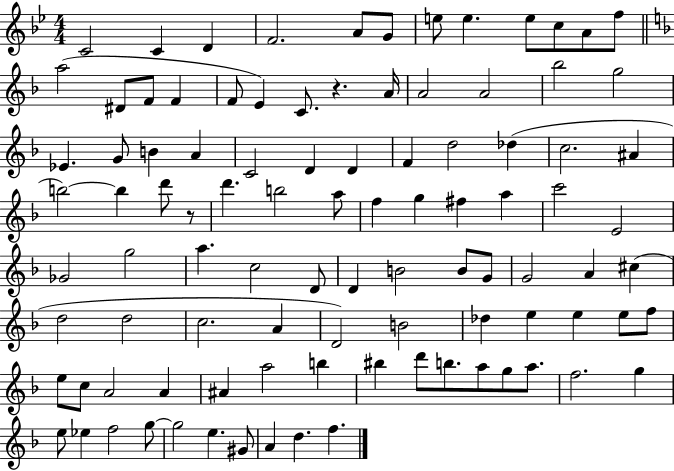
X:1
T:
M:4/4
L:1/8
K:Bb
C4 C2 D2 | F6 A G | =e =e3 =e c A f ||
K:F
(a4 ^D F F2 | F E2) C3/2 z3 A/2 | A4 A4 | b4 g4 |
_E3 G =B2 A2 | C4 D2 D2 | F2 d4 (_d2 | c6 ^A2 |
=b4-) =b2 d' z | d'3 =b4 a | f2 g2 ^f2 a2 | c'4 E4 |
_G4 =g4 | a3 c4 D | D2 =B4 =B G | G4 A2 (^c2 |
d4 d4 | c6 A2 | D4) =B4 | _d2 e2 e2 e f |
e c A4 A2 | ^A2 =a4 =b2 | ^b2 d' =b3/2 a g a3/2 | f6 g2 |
e _e2 f4 g- | g4 e3 ^G | A2 d3 f3 |]